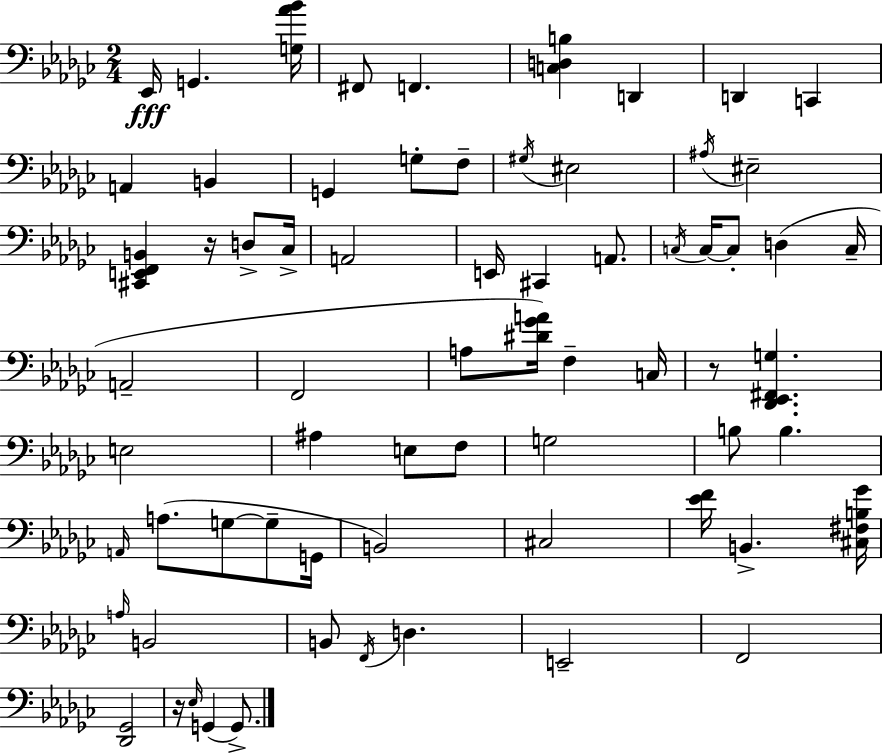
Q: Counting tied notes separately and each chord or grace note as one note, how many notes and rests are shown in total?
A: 68